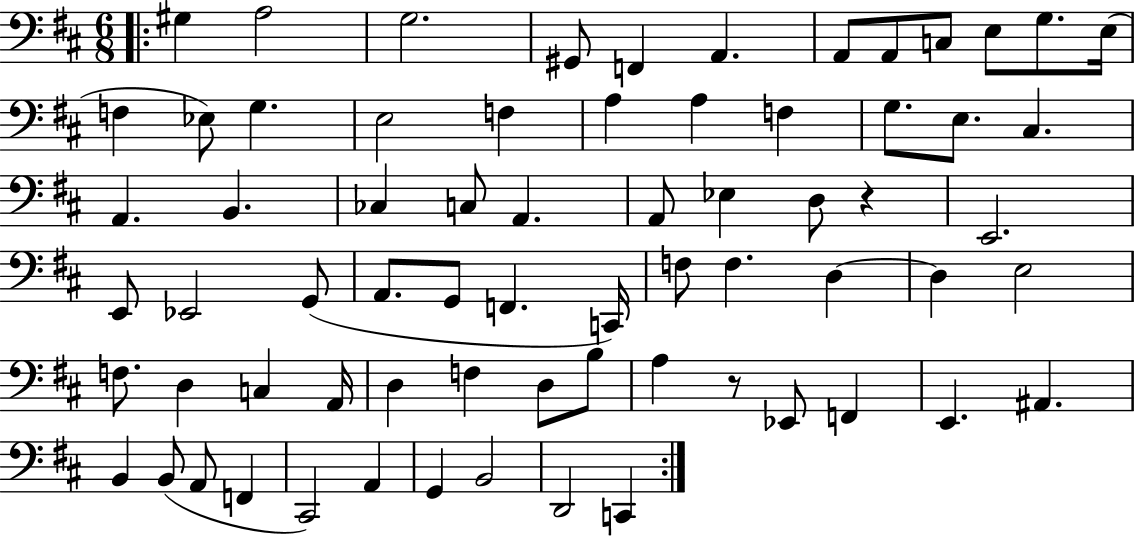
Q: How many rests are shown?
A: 2